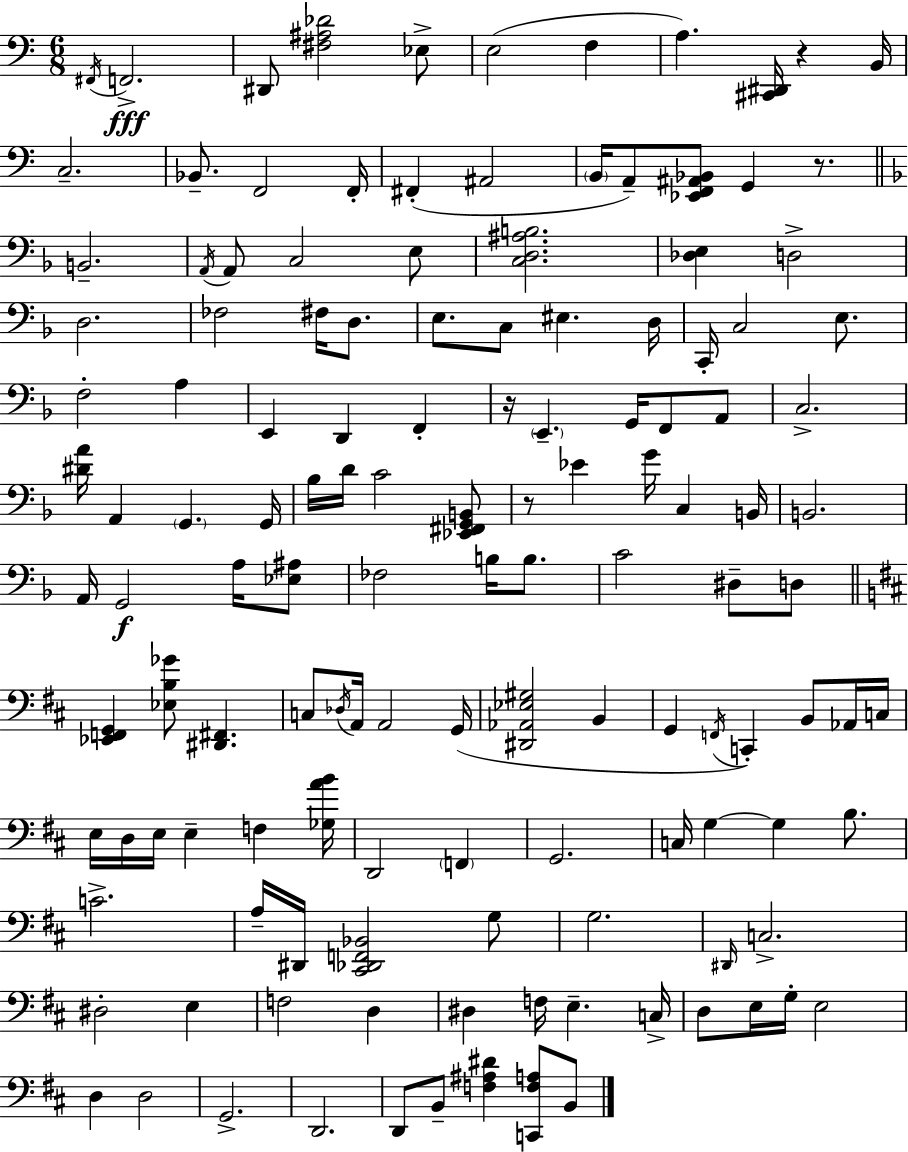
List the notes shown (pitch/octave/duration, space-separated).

{F#2/s} F2/h. D#2/e [F#3,A#3,Db4]/h Eb3/e E3/h F3/q A3/q. [C#2,D#2]/s R/q B2/s C3/h. Bb2/e. F2/h F2/s F#2/q A#2/h B2/s A2/e [Eb2,F2,A#2,Bb2]/e G2/q R/e. B2/h. {A2/s} A2/e C3/h E3/e [C3,D3,A#3,B3]/h. [Db3,E3]/q D3/h D3/h. Fb3/h F#3/s D3/e. E3/e. C3/e E#3/q. D3/s C2/s C3/h E3/e. F3/h A3/q E2/q D2/q F2/q R/s E2/q. G2/s F2/e A2/e C3/h. [D#4,A4]/s A2/q G2/q. G2/s Bb3/s D4/s C4/h [Eb2,F#2,G2,B2]/e R/e Eb4/q G4/s C3/q B2/s B2/h. A2/s G2/h A3/s [Eb3,A#3]/e Fb3/h B3/s B3/e. C4/h D#3/e D3/e [Eb2,F2,G2]/q [Eb3,B3,Gb4]/e [D#2,F#2]/q. C3/e {Db3/s} A2/s A2/h G2/s [D#2,Ab2,Eb3,G#3]/h B2/q G2/q {F2/s} C2/q B2/e Ab2/s C3/s E3/s D3/s E3/s E3/q F3/q [Gb3,A4,B4]/s D2/h F2/q G2/h. C3/s G3/q G3/q B3/e. C4/h. A3/s D#2/s [C#2,Db2,F2,Bb2]/h G3/e G3/h. {D#2/s} C3/h. D#3/h E3/q F3/h D3/q D#3/q F3/s E3/q. C3/s D3/e E3/s G3/s E3/h D3/q D3/h G2/h. D2/h. D2/e B2/e [F3,A#3,D#4]/q [C2,F3,A3]/e B2/e